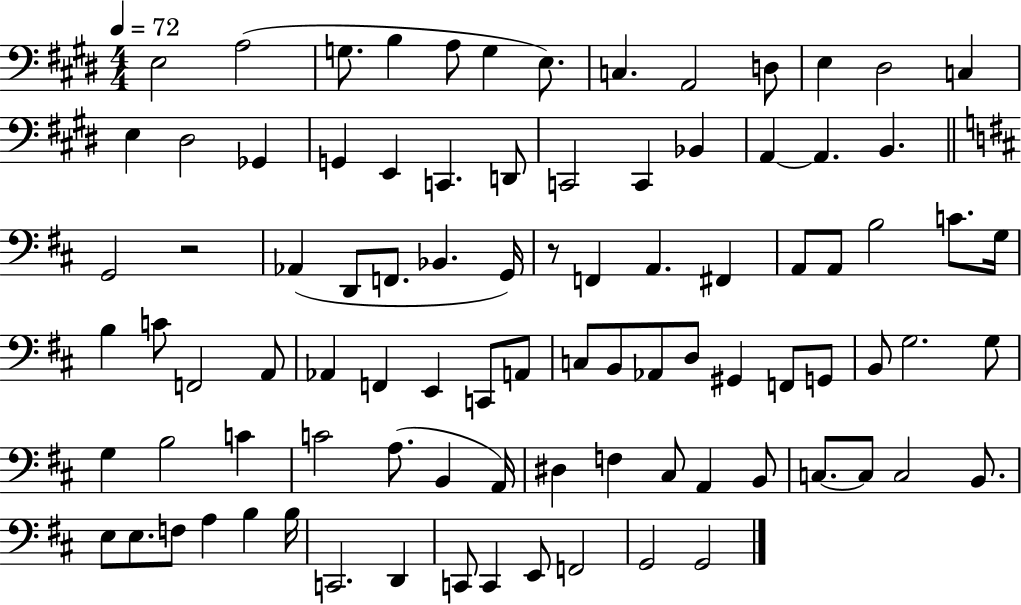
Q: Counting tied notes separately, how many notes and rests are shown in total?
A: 91